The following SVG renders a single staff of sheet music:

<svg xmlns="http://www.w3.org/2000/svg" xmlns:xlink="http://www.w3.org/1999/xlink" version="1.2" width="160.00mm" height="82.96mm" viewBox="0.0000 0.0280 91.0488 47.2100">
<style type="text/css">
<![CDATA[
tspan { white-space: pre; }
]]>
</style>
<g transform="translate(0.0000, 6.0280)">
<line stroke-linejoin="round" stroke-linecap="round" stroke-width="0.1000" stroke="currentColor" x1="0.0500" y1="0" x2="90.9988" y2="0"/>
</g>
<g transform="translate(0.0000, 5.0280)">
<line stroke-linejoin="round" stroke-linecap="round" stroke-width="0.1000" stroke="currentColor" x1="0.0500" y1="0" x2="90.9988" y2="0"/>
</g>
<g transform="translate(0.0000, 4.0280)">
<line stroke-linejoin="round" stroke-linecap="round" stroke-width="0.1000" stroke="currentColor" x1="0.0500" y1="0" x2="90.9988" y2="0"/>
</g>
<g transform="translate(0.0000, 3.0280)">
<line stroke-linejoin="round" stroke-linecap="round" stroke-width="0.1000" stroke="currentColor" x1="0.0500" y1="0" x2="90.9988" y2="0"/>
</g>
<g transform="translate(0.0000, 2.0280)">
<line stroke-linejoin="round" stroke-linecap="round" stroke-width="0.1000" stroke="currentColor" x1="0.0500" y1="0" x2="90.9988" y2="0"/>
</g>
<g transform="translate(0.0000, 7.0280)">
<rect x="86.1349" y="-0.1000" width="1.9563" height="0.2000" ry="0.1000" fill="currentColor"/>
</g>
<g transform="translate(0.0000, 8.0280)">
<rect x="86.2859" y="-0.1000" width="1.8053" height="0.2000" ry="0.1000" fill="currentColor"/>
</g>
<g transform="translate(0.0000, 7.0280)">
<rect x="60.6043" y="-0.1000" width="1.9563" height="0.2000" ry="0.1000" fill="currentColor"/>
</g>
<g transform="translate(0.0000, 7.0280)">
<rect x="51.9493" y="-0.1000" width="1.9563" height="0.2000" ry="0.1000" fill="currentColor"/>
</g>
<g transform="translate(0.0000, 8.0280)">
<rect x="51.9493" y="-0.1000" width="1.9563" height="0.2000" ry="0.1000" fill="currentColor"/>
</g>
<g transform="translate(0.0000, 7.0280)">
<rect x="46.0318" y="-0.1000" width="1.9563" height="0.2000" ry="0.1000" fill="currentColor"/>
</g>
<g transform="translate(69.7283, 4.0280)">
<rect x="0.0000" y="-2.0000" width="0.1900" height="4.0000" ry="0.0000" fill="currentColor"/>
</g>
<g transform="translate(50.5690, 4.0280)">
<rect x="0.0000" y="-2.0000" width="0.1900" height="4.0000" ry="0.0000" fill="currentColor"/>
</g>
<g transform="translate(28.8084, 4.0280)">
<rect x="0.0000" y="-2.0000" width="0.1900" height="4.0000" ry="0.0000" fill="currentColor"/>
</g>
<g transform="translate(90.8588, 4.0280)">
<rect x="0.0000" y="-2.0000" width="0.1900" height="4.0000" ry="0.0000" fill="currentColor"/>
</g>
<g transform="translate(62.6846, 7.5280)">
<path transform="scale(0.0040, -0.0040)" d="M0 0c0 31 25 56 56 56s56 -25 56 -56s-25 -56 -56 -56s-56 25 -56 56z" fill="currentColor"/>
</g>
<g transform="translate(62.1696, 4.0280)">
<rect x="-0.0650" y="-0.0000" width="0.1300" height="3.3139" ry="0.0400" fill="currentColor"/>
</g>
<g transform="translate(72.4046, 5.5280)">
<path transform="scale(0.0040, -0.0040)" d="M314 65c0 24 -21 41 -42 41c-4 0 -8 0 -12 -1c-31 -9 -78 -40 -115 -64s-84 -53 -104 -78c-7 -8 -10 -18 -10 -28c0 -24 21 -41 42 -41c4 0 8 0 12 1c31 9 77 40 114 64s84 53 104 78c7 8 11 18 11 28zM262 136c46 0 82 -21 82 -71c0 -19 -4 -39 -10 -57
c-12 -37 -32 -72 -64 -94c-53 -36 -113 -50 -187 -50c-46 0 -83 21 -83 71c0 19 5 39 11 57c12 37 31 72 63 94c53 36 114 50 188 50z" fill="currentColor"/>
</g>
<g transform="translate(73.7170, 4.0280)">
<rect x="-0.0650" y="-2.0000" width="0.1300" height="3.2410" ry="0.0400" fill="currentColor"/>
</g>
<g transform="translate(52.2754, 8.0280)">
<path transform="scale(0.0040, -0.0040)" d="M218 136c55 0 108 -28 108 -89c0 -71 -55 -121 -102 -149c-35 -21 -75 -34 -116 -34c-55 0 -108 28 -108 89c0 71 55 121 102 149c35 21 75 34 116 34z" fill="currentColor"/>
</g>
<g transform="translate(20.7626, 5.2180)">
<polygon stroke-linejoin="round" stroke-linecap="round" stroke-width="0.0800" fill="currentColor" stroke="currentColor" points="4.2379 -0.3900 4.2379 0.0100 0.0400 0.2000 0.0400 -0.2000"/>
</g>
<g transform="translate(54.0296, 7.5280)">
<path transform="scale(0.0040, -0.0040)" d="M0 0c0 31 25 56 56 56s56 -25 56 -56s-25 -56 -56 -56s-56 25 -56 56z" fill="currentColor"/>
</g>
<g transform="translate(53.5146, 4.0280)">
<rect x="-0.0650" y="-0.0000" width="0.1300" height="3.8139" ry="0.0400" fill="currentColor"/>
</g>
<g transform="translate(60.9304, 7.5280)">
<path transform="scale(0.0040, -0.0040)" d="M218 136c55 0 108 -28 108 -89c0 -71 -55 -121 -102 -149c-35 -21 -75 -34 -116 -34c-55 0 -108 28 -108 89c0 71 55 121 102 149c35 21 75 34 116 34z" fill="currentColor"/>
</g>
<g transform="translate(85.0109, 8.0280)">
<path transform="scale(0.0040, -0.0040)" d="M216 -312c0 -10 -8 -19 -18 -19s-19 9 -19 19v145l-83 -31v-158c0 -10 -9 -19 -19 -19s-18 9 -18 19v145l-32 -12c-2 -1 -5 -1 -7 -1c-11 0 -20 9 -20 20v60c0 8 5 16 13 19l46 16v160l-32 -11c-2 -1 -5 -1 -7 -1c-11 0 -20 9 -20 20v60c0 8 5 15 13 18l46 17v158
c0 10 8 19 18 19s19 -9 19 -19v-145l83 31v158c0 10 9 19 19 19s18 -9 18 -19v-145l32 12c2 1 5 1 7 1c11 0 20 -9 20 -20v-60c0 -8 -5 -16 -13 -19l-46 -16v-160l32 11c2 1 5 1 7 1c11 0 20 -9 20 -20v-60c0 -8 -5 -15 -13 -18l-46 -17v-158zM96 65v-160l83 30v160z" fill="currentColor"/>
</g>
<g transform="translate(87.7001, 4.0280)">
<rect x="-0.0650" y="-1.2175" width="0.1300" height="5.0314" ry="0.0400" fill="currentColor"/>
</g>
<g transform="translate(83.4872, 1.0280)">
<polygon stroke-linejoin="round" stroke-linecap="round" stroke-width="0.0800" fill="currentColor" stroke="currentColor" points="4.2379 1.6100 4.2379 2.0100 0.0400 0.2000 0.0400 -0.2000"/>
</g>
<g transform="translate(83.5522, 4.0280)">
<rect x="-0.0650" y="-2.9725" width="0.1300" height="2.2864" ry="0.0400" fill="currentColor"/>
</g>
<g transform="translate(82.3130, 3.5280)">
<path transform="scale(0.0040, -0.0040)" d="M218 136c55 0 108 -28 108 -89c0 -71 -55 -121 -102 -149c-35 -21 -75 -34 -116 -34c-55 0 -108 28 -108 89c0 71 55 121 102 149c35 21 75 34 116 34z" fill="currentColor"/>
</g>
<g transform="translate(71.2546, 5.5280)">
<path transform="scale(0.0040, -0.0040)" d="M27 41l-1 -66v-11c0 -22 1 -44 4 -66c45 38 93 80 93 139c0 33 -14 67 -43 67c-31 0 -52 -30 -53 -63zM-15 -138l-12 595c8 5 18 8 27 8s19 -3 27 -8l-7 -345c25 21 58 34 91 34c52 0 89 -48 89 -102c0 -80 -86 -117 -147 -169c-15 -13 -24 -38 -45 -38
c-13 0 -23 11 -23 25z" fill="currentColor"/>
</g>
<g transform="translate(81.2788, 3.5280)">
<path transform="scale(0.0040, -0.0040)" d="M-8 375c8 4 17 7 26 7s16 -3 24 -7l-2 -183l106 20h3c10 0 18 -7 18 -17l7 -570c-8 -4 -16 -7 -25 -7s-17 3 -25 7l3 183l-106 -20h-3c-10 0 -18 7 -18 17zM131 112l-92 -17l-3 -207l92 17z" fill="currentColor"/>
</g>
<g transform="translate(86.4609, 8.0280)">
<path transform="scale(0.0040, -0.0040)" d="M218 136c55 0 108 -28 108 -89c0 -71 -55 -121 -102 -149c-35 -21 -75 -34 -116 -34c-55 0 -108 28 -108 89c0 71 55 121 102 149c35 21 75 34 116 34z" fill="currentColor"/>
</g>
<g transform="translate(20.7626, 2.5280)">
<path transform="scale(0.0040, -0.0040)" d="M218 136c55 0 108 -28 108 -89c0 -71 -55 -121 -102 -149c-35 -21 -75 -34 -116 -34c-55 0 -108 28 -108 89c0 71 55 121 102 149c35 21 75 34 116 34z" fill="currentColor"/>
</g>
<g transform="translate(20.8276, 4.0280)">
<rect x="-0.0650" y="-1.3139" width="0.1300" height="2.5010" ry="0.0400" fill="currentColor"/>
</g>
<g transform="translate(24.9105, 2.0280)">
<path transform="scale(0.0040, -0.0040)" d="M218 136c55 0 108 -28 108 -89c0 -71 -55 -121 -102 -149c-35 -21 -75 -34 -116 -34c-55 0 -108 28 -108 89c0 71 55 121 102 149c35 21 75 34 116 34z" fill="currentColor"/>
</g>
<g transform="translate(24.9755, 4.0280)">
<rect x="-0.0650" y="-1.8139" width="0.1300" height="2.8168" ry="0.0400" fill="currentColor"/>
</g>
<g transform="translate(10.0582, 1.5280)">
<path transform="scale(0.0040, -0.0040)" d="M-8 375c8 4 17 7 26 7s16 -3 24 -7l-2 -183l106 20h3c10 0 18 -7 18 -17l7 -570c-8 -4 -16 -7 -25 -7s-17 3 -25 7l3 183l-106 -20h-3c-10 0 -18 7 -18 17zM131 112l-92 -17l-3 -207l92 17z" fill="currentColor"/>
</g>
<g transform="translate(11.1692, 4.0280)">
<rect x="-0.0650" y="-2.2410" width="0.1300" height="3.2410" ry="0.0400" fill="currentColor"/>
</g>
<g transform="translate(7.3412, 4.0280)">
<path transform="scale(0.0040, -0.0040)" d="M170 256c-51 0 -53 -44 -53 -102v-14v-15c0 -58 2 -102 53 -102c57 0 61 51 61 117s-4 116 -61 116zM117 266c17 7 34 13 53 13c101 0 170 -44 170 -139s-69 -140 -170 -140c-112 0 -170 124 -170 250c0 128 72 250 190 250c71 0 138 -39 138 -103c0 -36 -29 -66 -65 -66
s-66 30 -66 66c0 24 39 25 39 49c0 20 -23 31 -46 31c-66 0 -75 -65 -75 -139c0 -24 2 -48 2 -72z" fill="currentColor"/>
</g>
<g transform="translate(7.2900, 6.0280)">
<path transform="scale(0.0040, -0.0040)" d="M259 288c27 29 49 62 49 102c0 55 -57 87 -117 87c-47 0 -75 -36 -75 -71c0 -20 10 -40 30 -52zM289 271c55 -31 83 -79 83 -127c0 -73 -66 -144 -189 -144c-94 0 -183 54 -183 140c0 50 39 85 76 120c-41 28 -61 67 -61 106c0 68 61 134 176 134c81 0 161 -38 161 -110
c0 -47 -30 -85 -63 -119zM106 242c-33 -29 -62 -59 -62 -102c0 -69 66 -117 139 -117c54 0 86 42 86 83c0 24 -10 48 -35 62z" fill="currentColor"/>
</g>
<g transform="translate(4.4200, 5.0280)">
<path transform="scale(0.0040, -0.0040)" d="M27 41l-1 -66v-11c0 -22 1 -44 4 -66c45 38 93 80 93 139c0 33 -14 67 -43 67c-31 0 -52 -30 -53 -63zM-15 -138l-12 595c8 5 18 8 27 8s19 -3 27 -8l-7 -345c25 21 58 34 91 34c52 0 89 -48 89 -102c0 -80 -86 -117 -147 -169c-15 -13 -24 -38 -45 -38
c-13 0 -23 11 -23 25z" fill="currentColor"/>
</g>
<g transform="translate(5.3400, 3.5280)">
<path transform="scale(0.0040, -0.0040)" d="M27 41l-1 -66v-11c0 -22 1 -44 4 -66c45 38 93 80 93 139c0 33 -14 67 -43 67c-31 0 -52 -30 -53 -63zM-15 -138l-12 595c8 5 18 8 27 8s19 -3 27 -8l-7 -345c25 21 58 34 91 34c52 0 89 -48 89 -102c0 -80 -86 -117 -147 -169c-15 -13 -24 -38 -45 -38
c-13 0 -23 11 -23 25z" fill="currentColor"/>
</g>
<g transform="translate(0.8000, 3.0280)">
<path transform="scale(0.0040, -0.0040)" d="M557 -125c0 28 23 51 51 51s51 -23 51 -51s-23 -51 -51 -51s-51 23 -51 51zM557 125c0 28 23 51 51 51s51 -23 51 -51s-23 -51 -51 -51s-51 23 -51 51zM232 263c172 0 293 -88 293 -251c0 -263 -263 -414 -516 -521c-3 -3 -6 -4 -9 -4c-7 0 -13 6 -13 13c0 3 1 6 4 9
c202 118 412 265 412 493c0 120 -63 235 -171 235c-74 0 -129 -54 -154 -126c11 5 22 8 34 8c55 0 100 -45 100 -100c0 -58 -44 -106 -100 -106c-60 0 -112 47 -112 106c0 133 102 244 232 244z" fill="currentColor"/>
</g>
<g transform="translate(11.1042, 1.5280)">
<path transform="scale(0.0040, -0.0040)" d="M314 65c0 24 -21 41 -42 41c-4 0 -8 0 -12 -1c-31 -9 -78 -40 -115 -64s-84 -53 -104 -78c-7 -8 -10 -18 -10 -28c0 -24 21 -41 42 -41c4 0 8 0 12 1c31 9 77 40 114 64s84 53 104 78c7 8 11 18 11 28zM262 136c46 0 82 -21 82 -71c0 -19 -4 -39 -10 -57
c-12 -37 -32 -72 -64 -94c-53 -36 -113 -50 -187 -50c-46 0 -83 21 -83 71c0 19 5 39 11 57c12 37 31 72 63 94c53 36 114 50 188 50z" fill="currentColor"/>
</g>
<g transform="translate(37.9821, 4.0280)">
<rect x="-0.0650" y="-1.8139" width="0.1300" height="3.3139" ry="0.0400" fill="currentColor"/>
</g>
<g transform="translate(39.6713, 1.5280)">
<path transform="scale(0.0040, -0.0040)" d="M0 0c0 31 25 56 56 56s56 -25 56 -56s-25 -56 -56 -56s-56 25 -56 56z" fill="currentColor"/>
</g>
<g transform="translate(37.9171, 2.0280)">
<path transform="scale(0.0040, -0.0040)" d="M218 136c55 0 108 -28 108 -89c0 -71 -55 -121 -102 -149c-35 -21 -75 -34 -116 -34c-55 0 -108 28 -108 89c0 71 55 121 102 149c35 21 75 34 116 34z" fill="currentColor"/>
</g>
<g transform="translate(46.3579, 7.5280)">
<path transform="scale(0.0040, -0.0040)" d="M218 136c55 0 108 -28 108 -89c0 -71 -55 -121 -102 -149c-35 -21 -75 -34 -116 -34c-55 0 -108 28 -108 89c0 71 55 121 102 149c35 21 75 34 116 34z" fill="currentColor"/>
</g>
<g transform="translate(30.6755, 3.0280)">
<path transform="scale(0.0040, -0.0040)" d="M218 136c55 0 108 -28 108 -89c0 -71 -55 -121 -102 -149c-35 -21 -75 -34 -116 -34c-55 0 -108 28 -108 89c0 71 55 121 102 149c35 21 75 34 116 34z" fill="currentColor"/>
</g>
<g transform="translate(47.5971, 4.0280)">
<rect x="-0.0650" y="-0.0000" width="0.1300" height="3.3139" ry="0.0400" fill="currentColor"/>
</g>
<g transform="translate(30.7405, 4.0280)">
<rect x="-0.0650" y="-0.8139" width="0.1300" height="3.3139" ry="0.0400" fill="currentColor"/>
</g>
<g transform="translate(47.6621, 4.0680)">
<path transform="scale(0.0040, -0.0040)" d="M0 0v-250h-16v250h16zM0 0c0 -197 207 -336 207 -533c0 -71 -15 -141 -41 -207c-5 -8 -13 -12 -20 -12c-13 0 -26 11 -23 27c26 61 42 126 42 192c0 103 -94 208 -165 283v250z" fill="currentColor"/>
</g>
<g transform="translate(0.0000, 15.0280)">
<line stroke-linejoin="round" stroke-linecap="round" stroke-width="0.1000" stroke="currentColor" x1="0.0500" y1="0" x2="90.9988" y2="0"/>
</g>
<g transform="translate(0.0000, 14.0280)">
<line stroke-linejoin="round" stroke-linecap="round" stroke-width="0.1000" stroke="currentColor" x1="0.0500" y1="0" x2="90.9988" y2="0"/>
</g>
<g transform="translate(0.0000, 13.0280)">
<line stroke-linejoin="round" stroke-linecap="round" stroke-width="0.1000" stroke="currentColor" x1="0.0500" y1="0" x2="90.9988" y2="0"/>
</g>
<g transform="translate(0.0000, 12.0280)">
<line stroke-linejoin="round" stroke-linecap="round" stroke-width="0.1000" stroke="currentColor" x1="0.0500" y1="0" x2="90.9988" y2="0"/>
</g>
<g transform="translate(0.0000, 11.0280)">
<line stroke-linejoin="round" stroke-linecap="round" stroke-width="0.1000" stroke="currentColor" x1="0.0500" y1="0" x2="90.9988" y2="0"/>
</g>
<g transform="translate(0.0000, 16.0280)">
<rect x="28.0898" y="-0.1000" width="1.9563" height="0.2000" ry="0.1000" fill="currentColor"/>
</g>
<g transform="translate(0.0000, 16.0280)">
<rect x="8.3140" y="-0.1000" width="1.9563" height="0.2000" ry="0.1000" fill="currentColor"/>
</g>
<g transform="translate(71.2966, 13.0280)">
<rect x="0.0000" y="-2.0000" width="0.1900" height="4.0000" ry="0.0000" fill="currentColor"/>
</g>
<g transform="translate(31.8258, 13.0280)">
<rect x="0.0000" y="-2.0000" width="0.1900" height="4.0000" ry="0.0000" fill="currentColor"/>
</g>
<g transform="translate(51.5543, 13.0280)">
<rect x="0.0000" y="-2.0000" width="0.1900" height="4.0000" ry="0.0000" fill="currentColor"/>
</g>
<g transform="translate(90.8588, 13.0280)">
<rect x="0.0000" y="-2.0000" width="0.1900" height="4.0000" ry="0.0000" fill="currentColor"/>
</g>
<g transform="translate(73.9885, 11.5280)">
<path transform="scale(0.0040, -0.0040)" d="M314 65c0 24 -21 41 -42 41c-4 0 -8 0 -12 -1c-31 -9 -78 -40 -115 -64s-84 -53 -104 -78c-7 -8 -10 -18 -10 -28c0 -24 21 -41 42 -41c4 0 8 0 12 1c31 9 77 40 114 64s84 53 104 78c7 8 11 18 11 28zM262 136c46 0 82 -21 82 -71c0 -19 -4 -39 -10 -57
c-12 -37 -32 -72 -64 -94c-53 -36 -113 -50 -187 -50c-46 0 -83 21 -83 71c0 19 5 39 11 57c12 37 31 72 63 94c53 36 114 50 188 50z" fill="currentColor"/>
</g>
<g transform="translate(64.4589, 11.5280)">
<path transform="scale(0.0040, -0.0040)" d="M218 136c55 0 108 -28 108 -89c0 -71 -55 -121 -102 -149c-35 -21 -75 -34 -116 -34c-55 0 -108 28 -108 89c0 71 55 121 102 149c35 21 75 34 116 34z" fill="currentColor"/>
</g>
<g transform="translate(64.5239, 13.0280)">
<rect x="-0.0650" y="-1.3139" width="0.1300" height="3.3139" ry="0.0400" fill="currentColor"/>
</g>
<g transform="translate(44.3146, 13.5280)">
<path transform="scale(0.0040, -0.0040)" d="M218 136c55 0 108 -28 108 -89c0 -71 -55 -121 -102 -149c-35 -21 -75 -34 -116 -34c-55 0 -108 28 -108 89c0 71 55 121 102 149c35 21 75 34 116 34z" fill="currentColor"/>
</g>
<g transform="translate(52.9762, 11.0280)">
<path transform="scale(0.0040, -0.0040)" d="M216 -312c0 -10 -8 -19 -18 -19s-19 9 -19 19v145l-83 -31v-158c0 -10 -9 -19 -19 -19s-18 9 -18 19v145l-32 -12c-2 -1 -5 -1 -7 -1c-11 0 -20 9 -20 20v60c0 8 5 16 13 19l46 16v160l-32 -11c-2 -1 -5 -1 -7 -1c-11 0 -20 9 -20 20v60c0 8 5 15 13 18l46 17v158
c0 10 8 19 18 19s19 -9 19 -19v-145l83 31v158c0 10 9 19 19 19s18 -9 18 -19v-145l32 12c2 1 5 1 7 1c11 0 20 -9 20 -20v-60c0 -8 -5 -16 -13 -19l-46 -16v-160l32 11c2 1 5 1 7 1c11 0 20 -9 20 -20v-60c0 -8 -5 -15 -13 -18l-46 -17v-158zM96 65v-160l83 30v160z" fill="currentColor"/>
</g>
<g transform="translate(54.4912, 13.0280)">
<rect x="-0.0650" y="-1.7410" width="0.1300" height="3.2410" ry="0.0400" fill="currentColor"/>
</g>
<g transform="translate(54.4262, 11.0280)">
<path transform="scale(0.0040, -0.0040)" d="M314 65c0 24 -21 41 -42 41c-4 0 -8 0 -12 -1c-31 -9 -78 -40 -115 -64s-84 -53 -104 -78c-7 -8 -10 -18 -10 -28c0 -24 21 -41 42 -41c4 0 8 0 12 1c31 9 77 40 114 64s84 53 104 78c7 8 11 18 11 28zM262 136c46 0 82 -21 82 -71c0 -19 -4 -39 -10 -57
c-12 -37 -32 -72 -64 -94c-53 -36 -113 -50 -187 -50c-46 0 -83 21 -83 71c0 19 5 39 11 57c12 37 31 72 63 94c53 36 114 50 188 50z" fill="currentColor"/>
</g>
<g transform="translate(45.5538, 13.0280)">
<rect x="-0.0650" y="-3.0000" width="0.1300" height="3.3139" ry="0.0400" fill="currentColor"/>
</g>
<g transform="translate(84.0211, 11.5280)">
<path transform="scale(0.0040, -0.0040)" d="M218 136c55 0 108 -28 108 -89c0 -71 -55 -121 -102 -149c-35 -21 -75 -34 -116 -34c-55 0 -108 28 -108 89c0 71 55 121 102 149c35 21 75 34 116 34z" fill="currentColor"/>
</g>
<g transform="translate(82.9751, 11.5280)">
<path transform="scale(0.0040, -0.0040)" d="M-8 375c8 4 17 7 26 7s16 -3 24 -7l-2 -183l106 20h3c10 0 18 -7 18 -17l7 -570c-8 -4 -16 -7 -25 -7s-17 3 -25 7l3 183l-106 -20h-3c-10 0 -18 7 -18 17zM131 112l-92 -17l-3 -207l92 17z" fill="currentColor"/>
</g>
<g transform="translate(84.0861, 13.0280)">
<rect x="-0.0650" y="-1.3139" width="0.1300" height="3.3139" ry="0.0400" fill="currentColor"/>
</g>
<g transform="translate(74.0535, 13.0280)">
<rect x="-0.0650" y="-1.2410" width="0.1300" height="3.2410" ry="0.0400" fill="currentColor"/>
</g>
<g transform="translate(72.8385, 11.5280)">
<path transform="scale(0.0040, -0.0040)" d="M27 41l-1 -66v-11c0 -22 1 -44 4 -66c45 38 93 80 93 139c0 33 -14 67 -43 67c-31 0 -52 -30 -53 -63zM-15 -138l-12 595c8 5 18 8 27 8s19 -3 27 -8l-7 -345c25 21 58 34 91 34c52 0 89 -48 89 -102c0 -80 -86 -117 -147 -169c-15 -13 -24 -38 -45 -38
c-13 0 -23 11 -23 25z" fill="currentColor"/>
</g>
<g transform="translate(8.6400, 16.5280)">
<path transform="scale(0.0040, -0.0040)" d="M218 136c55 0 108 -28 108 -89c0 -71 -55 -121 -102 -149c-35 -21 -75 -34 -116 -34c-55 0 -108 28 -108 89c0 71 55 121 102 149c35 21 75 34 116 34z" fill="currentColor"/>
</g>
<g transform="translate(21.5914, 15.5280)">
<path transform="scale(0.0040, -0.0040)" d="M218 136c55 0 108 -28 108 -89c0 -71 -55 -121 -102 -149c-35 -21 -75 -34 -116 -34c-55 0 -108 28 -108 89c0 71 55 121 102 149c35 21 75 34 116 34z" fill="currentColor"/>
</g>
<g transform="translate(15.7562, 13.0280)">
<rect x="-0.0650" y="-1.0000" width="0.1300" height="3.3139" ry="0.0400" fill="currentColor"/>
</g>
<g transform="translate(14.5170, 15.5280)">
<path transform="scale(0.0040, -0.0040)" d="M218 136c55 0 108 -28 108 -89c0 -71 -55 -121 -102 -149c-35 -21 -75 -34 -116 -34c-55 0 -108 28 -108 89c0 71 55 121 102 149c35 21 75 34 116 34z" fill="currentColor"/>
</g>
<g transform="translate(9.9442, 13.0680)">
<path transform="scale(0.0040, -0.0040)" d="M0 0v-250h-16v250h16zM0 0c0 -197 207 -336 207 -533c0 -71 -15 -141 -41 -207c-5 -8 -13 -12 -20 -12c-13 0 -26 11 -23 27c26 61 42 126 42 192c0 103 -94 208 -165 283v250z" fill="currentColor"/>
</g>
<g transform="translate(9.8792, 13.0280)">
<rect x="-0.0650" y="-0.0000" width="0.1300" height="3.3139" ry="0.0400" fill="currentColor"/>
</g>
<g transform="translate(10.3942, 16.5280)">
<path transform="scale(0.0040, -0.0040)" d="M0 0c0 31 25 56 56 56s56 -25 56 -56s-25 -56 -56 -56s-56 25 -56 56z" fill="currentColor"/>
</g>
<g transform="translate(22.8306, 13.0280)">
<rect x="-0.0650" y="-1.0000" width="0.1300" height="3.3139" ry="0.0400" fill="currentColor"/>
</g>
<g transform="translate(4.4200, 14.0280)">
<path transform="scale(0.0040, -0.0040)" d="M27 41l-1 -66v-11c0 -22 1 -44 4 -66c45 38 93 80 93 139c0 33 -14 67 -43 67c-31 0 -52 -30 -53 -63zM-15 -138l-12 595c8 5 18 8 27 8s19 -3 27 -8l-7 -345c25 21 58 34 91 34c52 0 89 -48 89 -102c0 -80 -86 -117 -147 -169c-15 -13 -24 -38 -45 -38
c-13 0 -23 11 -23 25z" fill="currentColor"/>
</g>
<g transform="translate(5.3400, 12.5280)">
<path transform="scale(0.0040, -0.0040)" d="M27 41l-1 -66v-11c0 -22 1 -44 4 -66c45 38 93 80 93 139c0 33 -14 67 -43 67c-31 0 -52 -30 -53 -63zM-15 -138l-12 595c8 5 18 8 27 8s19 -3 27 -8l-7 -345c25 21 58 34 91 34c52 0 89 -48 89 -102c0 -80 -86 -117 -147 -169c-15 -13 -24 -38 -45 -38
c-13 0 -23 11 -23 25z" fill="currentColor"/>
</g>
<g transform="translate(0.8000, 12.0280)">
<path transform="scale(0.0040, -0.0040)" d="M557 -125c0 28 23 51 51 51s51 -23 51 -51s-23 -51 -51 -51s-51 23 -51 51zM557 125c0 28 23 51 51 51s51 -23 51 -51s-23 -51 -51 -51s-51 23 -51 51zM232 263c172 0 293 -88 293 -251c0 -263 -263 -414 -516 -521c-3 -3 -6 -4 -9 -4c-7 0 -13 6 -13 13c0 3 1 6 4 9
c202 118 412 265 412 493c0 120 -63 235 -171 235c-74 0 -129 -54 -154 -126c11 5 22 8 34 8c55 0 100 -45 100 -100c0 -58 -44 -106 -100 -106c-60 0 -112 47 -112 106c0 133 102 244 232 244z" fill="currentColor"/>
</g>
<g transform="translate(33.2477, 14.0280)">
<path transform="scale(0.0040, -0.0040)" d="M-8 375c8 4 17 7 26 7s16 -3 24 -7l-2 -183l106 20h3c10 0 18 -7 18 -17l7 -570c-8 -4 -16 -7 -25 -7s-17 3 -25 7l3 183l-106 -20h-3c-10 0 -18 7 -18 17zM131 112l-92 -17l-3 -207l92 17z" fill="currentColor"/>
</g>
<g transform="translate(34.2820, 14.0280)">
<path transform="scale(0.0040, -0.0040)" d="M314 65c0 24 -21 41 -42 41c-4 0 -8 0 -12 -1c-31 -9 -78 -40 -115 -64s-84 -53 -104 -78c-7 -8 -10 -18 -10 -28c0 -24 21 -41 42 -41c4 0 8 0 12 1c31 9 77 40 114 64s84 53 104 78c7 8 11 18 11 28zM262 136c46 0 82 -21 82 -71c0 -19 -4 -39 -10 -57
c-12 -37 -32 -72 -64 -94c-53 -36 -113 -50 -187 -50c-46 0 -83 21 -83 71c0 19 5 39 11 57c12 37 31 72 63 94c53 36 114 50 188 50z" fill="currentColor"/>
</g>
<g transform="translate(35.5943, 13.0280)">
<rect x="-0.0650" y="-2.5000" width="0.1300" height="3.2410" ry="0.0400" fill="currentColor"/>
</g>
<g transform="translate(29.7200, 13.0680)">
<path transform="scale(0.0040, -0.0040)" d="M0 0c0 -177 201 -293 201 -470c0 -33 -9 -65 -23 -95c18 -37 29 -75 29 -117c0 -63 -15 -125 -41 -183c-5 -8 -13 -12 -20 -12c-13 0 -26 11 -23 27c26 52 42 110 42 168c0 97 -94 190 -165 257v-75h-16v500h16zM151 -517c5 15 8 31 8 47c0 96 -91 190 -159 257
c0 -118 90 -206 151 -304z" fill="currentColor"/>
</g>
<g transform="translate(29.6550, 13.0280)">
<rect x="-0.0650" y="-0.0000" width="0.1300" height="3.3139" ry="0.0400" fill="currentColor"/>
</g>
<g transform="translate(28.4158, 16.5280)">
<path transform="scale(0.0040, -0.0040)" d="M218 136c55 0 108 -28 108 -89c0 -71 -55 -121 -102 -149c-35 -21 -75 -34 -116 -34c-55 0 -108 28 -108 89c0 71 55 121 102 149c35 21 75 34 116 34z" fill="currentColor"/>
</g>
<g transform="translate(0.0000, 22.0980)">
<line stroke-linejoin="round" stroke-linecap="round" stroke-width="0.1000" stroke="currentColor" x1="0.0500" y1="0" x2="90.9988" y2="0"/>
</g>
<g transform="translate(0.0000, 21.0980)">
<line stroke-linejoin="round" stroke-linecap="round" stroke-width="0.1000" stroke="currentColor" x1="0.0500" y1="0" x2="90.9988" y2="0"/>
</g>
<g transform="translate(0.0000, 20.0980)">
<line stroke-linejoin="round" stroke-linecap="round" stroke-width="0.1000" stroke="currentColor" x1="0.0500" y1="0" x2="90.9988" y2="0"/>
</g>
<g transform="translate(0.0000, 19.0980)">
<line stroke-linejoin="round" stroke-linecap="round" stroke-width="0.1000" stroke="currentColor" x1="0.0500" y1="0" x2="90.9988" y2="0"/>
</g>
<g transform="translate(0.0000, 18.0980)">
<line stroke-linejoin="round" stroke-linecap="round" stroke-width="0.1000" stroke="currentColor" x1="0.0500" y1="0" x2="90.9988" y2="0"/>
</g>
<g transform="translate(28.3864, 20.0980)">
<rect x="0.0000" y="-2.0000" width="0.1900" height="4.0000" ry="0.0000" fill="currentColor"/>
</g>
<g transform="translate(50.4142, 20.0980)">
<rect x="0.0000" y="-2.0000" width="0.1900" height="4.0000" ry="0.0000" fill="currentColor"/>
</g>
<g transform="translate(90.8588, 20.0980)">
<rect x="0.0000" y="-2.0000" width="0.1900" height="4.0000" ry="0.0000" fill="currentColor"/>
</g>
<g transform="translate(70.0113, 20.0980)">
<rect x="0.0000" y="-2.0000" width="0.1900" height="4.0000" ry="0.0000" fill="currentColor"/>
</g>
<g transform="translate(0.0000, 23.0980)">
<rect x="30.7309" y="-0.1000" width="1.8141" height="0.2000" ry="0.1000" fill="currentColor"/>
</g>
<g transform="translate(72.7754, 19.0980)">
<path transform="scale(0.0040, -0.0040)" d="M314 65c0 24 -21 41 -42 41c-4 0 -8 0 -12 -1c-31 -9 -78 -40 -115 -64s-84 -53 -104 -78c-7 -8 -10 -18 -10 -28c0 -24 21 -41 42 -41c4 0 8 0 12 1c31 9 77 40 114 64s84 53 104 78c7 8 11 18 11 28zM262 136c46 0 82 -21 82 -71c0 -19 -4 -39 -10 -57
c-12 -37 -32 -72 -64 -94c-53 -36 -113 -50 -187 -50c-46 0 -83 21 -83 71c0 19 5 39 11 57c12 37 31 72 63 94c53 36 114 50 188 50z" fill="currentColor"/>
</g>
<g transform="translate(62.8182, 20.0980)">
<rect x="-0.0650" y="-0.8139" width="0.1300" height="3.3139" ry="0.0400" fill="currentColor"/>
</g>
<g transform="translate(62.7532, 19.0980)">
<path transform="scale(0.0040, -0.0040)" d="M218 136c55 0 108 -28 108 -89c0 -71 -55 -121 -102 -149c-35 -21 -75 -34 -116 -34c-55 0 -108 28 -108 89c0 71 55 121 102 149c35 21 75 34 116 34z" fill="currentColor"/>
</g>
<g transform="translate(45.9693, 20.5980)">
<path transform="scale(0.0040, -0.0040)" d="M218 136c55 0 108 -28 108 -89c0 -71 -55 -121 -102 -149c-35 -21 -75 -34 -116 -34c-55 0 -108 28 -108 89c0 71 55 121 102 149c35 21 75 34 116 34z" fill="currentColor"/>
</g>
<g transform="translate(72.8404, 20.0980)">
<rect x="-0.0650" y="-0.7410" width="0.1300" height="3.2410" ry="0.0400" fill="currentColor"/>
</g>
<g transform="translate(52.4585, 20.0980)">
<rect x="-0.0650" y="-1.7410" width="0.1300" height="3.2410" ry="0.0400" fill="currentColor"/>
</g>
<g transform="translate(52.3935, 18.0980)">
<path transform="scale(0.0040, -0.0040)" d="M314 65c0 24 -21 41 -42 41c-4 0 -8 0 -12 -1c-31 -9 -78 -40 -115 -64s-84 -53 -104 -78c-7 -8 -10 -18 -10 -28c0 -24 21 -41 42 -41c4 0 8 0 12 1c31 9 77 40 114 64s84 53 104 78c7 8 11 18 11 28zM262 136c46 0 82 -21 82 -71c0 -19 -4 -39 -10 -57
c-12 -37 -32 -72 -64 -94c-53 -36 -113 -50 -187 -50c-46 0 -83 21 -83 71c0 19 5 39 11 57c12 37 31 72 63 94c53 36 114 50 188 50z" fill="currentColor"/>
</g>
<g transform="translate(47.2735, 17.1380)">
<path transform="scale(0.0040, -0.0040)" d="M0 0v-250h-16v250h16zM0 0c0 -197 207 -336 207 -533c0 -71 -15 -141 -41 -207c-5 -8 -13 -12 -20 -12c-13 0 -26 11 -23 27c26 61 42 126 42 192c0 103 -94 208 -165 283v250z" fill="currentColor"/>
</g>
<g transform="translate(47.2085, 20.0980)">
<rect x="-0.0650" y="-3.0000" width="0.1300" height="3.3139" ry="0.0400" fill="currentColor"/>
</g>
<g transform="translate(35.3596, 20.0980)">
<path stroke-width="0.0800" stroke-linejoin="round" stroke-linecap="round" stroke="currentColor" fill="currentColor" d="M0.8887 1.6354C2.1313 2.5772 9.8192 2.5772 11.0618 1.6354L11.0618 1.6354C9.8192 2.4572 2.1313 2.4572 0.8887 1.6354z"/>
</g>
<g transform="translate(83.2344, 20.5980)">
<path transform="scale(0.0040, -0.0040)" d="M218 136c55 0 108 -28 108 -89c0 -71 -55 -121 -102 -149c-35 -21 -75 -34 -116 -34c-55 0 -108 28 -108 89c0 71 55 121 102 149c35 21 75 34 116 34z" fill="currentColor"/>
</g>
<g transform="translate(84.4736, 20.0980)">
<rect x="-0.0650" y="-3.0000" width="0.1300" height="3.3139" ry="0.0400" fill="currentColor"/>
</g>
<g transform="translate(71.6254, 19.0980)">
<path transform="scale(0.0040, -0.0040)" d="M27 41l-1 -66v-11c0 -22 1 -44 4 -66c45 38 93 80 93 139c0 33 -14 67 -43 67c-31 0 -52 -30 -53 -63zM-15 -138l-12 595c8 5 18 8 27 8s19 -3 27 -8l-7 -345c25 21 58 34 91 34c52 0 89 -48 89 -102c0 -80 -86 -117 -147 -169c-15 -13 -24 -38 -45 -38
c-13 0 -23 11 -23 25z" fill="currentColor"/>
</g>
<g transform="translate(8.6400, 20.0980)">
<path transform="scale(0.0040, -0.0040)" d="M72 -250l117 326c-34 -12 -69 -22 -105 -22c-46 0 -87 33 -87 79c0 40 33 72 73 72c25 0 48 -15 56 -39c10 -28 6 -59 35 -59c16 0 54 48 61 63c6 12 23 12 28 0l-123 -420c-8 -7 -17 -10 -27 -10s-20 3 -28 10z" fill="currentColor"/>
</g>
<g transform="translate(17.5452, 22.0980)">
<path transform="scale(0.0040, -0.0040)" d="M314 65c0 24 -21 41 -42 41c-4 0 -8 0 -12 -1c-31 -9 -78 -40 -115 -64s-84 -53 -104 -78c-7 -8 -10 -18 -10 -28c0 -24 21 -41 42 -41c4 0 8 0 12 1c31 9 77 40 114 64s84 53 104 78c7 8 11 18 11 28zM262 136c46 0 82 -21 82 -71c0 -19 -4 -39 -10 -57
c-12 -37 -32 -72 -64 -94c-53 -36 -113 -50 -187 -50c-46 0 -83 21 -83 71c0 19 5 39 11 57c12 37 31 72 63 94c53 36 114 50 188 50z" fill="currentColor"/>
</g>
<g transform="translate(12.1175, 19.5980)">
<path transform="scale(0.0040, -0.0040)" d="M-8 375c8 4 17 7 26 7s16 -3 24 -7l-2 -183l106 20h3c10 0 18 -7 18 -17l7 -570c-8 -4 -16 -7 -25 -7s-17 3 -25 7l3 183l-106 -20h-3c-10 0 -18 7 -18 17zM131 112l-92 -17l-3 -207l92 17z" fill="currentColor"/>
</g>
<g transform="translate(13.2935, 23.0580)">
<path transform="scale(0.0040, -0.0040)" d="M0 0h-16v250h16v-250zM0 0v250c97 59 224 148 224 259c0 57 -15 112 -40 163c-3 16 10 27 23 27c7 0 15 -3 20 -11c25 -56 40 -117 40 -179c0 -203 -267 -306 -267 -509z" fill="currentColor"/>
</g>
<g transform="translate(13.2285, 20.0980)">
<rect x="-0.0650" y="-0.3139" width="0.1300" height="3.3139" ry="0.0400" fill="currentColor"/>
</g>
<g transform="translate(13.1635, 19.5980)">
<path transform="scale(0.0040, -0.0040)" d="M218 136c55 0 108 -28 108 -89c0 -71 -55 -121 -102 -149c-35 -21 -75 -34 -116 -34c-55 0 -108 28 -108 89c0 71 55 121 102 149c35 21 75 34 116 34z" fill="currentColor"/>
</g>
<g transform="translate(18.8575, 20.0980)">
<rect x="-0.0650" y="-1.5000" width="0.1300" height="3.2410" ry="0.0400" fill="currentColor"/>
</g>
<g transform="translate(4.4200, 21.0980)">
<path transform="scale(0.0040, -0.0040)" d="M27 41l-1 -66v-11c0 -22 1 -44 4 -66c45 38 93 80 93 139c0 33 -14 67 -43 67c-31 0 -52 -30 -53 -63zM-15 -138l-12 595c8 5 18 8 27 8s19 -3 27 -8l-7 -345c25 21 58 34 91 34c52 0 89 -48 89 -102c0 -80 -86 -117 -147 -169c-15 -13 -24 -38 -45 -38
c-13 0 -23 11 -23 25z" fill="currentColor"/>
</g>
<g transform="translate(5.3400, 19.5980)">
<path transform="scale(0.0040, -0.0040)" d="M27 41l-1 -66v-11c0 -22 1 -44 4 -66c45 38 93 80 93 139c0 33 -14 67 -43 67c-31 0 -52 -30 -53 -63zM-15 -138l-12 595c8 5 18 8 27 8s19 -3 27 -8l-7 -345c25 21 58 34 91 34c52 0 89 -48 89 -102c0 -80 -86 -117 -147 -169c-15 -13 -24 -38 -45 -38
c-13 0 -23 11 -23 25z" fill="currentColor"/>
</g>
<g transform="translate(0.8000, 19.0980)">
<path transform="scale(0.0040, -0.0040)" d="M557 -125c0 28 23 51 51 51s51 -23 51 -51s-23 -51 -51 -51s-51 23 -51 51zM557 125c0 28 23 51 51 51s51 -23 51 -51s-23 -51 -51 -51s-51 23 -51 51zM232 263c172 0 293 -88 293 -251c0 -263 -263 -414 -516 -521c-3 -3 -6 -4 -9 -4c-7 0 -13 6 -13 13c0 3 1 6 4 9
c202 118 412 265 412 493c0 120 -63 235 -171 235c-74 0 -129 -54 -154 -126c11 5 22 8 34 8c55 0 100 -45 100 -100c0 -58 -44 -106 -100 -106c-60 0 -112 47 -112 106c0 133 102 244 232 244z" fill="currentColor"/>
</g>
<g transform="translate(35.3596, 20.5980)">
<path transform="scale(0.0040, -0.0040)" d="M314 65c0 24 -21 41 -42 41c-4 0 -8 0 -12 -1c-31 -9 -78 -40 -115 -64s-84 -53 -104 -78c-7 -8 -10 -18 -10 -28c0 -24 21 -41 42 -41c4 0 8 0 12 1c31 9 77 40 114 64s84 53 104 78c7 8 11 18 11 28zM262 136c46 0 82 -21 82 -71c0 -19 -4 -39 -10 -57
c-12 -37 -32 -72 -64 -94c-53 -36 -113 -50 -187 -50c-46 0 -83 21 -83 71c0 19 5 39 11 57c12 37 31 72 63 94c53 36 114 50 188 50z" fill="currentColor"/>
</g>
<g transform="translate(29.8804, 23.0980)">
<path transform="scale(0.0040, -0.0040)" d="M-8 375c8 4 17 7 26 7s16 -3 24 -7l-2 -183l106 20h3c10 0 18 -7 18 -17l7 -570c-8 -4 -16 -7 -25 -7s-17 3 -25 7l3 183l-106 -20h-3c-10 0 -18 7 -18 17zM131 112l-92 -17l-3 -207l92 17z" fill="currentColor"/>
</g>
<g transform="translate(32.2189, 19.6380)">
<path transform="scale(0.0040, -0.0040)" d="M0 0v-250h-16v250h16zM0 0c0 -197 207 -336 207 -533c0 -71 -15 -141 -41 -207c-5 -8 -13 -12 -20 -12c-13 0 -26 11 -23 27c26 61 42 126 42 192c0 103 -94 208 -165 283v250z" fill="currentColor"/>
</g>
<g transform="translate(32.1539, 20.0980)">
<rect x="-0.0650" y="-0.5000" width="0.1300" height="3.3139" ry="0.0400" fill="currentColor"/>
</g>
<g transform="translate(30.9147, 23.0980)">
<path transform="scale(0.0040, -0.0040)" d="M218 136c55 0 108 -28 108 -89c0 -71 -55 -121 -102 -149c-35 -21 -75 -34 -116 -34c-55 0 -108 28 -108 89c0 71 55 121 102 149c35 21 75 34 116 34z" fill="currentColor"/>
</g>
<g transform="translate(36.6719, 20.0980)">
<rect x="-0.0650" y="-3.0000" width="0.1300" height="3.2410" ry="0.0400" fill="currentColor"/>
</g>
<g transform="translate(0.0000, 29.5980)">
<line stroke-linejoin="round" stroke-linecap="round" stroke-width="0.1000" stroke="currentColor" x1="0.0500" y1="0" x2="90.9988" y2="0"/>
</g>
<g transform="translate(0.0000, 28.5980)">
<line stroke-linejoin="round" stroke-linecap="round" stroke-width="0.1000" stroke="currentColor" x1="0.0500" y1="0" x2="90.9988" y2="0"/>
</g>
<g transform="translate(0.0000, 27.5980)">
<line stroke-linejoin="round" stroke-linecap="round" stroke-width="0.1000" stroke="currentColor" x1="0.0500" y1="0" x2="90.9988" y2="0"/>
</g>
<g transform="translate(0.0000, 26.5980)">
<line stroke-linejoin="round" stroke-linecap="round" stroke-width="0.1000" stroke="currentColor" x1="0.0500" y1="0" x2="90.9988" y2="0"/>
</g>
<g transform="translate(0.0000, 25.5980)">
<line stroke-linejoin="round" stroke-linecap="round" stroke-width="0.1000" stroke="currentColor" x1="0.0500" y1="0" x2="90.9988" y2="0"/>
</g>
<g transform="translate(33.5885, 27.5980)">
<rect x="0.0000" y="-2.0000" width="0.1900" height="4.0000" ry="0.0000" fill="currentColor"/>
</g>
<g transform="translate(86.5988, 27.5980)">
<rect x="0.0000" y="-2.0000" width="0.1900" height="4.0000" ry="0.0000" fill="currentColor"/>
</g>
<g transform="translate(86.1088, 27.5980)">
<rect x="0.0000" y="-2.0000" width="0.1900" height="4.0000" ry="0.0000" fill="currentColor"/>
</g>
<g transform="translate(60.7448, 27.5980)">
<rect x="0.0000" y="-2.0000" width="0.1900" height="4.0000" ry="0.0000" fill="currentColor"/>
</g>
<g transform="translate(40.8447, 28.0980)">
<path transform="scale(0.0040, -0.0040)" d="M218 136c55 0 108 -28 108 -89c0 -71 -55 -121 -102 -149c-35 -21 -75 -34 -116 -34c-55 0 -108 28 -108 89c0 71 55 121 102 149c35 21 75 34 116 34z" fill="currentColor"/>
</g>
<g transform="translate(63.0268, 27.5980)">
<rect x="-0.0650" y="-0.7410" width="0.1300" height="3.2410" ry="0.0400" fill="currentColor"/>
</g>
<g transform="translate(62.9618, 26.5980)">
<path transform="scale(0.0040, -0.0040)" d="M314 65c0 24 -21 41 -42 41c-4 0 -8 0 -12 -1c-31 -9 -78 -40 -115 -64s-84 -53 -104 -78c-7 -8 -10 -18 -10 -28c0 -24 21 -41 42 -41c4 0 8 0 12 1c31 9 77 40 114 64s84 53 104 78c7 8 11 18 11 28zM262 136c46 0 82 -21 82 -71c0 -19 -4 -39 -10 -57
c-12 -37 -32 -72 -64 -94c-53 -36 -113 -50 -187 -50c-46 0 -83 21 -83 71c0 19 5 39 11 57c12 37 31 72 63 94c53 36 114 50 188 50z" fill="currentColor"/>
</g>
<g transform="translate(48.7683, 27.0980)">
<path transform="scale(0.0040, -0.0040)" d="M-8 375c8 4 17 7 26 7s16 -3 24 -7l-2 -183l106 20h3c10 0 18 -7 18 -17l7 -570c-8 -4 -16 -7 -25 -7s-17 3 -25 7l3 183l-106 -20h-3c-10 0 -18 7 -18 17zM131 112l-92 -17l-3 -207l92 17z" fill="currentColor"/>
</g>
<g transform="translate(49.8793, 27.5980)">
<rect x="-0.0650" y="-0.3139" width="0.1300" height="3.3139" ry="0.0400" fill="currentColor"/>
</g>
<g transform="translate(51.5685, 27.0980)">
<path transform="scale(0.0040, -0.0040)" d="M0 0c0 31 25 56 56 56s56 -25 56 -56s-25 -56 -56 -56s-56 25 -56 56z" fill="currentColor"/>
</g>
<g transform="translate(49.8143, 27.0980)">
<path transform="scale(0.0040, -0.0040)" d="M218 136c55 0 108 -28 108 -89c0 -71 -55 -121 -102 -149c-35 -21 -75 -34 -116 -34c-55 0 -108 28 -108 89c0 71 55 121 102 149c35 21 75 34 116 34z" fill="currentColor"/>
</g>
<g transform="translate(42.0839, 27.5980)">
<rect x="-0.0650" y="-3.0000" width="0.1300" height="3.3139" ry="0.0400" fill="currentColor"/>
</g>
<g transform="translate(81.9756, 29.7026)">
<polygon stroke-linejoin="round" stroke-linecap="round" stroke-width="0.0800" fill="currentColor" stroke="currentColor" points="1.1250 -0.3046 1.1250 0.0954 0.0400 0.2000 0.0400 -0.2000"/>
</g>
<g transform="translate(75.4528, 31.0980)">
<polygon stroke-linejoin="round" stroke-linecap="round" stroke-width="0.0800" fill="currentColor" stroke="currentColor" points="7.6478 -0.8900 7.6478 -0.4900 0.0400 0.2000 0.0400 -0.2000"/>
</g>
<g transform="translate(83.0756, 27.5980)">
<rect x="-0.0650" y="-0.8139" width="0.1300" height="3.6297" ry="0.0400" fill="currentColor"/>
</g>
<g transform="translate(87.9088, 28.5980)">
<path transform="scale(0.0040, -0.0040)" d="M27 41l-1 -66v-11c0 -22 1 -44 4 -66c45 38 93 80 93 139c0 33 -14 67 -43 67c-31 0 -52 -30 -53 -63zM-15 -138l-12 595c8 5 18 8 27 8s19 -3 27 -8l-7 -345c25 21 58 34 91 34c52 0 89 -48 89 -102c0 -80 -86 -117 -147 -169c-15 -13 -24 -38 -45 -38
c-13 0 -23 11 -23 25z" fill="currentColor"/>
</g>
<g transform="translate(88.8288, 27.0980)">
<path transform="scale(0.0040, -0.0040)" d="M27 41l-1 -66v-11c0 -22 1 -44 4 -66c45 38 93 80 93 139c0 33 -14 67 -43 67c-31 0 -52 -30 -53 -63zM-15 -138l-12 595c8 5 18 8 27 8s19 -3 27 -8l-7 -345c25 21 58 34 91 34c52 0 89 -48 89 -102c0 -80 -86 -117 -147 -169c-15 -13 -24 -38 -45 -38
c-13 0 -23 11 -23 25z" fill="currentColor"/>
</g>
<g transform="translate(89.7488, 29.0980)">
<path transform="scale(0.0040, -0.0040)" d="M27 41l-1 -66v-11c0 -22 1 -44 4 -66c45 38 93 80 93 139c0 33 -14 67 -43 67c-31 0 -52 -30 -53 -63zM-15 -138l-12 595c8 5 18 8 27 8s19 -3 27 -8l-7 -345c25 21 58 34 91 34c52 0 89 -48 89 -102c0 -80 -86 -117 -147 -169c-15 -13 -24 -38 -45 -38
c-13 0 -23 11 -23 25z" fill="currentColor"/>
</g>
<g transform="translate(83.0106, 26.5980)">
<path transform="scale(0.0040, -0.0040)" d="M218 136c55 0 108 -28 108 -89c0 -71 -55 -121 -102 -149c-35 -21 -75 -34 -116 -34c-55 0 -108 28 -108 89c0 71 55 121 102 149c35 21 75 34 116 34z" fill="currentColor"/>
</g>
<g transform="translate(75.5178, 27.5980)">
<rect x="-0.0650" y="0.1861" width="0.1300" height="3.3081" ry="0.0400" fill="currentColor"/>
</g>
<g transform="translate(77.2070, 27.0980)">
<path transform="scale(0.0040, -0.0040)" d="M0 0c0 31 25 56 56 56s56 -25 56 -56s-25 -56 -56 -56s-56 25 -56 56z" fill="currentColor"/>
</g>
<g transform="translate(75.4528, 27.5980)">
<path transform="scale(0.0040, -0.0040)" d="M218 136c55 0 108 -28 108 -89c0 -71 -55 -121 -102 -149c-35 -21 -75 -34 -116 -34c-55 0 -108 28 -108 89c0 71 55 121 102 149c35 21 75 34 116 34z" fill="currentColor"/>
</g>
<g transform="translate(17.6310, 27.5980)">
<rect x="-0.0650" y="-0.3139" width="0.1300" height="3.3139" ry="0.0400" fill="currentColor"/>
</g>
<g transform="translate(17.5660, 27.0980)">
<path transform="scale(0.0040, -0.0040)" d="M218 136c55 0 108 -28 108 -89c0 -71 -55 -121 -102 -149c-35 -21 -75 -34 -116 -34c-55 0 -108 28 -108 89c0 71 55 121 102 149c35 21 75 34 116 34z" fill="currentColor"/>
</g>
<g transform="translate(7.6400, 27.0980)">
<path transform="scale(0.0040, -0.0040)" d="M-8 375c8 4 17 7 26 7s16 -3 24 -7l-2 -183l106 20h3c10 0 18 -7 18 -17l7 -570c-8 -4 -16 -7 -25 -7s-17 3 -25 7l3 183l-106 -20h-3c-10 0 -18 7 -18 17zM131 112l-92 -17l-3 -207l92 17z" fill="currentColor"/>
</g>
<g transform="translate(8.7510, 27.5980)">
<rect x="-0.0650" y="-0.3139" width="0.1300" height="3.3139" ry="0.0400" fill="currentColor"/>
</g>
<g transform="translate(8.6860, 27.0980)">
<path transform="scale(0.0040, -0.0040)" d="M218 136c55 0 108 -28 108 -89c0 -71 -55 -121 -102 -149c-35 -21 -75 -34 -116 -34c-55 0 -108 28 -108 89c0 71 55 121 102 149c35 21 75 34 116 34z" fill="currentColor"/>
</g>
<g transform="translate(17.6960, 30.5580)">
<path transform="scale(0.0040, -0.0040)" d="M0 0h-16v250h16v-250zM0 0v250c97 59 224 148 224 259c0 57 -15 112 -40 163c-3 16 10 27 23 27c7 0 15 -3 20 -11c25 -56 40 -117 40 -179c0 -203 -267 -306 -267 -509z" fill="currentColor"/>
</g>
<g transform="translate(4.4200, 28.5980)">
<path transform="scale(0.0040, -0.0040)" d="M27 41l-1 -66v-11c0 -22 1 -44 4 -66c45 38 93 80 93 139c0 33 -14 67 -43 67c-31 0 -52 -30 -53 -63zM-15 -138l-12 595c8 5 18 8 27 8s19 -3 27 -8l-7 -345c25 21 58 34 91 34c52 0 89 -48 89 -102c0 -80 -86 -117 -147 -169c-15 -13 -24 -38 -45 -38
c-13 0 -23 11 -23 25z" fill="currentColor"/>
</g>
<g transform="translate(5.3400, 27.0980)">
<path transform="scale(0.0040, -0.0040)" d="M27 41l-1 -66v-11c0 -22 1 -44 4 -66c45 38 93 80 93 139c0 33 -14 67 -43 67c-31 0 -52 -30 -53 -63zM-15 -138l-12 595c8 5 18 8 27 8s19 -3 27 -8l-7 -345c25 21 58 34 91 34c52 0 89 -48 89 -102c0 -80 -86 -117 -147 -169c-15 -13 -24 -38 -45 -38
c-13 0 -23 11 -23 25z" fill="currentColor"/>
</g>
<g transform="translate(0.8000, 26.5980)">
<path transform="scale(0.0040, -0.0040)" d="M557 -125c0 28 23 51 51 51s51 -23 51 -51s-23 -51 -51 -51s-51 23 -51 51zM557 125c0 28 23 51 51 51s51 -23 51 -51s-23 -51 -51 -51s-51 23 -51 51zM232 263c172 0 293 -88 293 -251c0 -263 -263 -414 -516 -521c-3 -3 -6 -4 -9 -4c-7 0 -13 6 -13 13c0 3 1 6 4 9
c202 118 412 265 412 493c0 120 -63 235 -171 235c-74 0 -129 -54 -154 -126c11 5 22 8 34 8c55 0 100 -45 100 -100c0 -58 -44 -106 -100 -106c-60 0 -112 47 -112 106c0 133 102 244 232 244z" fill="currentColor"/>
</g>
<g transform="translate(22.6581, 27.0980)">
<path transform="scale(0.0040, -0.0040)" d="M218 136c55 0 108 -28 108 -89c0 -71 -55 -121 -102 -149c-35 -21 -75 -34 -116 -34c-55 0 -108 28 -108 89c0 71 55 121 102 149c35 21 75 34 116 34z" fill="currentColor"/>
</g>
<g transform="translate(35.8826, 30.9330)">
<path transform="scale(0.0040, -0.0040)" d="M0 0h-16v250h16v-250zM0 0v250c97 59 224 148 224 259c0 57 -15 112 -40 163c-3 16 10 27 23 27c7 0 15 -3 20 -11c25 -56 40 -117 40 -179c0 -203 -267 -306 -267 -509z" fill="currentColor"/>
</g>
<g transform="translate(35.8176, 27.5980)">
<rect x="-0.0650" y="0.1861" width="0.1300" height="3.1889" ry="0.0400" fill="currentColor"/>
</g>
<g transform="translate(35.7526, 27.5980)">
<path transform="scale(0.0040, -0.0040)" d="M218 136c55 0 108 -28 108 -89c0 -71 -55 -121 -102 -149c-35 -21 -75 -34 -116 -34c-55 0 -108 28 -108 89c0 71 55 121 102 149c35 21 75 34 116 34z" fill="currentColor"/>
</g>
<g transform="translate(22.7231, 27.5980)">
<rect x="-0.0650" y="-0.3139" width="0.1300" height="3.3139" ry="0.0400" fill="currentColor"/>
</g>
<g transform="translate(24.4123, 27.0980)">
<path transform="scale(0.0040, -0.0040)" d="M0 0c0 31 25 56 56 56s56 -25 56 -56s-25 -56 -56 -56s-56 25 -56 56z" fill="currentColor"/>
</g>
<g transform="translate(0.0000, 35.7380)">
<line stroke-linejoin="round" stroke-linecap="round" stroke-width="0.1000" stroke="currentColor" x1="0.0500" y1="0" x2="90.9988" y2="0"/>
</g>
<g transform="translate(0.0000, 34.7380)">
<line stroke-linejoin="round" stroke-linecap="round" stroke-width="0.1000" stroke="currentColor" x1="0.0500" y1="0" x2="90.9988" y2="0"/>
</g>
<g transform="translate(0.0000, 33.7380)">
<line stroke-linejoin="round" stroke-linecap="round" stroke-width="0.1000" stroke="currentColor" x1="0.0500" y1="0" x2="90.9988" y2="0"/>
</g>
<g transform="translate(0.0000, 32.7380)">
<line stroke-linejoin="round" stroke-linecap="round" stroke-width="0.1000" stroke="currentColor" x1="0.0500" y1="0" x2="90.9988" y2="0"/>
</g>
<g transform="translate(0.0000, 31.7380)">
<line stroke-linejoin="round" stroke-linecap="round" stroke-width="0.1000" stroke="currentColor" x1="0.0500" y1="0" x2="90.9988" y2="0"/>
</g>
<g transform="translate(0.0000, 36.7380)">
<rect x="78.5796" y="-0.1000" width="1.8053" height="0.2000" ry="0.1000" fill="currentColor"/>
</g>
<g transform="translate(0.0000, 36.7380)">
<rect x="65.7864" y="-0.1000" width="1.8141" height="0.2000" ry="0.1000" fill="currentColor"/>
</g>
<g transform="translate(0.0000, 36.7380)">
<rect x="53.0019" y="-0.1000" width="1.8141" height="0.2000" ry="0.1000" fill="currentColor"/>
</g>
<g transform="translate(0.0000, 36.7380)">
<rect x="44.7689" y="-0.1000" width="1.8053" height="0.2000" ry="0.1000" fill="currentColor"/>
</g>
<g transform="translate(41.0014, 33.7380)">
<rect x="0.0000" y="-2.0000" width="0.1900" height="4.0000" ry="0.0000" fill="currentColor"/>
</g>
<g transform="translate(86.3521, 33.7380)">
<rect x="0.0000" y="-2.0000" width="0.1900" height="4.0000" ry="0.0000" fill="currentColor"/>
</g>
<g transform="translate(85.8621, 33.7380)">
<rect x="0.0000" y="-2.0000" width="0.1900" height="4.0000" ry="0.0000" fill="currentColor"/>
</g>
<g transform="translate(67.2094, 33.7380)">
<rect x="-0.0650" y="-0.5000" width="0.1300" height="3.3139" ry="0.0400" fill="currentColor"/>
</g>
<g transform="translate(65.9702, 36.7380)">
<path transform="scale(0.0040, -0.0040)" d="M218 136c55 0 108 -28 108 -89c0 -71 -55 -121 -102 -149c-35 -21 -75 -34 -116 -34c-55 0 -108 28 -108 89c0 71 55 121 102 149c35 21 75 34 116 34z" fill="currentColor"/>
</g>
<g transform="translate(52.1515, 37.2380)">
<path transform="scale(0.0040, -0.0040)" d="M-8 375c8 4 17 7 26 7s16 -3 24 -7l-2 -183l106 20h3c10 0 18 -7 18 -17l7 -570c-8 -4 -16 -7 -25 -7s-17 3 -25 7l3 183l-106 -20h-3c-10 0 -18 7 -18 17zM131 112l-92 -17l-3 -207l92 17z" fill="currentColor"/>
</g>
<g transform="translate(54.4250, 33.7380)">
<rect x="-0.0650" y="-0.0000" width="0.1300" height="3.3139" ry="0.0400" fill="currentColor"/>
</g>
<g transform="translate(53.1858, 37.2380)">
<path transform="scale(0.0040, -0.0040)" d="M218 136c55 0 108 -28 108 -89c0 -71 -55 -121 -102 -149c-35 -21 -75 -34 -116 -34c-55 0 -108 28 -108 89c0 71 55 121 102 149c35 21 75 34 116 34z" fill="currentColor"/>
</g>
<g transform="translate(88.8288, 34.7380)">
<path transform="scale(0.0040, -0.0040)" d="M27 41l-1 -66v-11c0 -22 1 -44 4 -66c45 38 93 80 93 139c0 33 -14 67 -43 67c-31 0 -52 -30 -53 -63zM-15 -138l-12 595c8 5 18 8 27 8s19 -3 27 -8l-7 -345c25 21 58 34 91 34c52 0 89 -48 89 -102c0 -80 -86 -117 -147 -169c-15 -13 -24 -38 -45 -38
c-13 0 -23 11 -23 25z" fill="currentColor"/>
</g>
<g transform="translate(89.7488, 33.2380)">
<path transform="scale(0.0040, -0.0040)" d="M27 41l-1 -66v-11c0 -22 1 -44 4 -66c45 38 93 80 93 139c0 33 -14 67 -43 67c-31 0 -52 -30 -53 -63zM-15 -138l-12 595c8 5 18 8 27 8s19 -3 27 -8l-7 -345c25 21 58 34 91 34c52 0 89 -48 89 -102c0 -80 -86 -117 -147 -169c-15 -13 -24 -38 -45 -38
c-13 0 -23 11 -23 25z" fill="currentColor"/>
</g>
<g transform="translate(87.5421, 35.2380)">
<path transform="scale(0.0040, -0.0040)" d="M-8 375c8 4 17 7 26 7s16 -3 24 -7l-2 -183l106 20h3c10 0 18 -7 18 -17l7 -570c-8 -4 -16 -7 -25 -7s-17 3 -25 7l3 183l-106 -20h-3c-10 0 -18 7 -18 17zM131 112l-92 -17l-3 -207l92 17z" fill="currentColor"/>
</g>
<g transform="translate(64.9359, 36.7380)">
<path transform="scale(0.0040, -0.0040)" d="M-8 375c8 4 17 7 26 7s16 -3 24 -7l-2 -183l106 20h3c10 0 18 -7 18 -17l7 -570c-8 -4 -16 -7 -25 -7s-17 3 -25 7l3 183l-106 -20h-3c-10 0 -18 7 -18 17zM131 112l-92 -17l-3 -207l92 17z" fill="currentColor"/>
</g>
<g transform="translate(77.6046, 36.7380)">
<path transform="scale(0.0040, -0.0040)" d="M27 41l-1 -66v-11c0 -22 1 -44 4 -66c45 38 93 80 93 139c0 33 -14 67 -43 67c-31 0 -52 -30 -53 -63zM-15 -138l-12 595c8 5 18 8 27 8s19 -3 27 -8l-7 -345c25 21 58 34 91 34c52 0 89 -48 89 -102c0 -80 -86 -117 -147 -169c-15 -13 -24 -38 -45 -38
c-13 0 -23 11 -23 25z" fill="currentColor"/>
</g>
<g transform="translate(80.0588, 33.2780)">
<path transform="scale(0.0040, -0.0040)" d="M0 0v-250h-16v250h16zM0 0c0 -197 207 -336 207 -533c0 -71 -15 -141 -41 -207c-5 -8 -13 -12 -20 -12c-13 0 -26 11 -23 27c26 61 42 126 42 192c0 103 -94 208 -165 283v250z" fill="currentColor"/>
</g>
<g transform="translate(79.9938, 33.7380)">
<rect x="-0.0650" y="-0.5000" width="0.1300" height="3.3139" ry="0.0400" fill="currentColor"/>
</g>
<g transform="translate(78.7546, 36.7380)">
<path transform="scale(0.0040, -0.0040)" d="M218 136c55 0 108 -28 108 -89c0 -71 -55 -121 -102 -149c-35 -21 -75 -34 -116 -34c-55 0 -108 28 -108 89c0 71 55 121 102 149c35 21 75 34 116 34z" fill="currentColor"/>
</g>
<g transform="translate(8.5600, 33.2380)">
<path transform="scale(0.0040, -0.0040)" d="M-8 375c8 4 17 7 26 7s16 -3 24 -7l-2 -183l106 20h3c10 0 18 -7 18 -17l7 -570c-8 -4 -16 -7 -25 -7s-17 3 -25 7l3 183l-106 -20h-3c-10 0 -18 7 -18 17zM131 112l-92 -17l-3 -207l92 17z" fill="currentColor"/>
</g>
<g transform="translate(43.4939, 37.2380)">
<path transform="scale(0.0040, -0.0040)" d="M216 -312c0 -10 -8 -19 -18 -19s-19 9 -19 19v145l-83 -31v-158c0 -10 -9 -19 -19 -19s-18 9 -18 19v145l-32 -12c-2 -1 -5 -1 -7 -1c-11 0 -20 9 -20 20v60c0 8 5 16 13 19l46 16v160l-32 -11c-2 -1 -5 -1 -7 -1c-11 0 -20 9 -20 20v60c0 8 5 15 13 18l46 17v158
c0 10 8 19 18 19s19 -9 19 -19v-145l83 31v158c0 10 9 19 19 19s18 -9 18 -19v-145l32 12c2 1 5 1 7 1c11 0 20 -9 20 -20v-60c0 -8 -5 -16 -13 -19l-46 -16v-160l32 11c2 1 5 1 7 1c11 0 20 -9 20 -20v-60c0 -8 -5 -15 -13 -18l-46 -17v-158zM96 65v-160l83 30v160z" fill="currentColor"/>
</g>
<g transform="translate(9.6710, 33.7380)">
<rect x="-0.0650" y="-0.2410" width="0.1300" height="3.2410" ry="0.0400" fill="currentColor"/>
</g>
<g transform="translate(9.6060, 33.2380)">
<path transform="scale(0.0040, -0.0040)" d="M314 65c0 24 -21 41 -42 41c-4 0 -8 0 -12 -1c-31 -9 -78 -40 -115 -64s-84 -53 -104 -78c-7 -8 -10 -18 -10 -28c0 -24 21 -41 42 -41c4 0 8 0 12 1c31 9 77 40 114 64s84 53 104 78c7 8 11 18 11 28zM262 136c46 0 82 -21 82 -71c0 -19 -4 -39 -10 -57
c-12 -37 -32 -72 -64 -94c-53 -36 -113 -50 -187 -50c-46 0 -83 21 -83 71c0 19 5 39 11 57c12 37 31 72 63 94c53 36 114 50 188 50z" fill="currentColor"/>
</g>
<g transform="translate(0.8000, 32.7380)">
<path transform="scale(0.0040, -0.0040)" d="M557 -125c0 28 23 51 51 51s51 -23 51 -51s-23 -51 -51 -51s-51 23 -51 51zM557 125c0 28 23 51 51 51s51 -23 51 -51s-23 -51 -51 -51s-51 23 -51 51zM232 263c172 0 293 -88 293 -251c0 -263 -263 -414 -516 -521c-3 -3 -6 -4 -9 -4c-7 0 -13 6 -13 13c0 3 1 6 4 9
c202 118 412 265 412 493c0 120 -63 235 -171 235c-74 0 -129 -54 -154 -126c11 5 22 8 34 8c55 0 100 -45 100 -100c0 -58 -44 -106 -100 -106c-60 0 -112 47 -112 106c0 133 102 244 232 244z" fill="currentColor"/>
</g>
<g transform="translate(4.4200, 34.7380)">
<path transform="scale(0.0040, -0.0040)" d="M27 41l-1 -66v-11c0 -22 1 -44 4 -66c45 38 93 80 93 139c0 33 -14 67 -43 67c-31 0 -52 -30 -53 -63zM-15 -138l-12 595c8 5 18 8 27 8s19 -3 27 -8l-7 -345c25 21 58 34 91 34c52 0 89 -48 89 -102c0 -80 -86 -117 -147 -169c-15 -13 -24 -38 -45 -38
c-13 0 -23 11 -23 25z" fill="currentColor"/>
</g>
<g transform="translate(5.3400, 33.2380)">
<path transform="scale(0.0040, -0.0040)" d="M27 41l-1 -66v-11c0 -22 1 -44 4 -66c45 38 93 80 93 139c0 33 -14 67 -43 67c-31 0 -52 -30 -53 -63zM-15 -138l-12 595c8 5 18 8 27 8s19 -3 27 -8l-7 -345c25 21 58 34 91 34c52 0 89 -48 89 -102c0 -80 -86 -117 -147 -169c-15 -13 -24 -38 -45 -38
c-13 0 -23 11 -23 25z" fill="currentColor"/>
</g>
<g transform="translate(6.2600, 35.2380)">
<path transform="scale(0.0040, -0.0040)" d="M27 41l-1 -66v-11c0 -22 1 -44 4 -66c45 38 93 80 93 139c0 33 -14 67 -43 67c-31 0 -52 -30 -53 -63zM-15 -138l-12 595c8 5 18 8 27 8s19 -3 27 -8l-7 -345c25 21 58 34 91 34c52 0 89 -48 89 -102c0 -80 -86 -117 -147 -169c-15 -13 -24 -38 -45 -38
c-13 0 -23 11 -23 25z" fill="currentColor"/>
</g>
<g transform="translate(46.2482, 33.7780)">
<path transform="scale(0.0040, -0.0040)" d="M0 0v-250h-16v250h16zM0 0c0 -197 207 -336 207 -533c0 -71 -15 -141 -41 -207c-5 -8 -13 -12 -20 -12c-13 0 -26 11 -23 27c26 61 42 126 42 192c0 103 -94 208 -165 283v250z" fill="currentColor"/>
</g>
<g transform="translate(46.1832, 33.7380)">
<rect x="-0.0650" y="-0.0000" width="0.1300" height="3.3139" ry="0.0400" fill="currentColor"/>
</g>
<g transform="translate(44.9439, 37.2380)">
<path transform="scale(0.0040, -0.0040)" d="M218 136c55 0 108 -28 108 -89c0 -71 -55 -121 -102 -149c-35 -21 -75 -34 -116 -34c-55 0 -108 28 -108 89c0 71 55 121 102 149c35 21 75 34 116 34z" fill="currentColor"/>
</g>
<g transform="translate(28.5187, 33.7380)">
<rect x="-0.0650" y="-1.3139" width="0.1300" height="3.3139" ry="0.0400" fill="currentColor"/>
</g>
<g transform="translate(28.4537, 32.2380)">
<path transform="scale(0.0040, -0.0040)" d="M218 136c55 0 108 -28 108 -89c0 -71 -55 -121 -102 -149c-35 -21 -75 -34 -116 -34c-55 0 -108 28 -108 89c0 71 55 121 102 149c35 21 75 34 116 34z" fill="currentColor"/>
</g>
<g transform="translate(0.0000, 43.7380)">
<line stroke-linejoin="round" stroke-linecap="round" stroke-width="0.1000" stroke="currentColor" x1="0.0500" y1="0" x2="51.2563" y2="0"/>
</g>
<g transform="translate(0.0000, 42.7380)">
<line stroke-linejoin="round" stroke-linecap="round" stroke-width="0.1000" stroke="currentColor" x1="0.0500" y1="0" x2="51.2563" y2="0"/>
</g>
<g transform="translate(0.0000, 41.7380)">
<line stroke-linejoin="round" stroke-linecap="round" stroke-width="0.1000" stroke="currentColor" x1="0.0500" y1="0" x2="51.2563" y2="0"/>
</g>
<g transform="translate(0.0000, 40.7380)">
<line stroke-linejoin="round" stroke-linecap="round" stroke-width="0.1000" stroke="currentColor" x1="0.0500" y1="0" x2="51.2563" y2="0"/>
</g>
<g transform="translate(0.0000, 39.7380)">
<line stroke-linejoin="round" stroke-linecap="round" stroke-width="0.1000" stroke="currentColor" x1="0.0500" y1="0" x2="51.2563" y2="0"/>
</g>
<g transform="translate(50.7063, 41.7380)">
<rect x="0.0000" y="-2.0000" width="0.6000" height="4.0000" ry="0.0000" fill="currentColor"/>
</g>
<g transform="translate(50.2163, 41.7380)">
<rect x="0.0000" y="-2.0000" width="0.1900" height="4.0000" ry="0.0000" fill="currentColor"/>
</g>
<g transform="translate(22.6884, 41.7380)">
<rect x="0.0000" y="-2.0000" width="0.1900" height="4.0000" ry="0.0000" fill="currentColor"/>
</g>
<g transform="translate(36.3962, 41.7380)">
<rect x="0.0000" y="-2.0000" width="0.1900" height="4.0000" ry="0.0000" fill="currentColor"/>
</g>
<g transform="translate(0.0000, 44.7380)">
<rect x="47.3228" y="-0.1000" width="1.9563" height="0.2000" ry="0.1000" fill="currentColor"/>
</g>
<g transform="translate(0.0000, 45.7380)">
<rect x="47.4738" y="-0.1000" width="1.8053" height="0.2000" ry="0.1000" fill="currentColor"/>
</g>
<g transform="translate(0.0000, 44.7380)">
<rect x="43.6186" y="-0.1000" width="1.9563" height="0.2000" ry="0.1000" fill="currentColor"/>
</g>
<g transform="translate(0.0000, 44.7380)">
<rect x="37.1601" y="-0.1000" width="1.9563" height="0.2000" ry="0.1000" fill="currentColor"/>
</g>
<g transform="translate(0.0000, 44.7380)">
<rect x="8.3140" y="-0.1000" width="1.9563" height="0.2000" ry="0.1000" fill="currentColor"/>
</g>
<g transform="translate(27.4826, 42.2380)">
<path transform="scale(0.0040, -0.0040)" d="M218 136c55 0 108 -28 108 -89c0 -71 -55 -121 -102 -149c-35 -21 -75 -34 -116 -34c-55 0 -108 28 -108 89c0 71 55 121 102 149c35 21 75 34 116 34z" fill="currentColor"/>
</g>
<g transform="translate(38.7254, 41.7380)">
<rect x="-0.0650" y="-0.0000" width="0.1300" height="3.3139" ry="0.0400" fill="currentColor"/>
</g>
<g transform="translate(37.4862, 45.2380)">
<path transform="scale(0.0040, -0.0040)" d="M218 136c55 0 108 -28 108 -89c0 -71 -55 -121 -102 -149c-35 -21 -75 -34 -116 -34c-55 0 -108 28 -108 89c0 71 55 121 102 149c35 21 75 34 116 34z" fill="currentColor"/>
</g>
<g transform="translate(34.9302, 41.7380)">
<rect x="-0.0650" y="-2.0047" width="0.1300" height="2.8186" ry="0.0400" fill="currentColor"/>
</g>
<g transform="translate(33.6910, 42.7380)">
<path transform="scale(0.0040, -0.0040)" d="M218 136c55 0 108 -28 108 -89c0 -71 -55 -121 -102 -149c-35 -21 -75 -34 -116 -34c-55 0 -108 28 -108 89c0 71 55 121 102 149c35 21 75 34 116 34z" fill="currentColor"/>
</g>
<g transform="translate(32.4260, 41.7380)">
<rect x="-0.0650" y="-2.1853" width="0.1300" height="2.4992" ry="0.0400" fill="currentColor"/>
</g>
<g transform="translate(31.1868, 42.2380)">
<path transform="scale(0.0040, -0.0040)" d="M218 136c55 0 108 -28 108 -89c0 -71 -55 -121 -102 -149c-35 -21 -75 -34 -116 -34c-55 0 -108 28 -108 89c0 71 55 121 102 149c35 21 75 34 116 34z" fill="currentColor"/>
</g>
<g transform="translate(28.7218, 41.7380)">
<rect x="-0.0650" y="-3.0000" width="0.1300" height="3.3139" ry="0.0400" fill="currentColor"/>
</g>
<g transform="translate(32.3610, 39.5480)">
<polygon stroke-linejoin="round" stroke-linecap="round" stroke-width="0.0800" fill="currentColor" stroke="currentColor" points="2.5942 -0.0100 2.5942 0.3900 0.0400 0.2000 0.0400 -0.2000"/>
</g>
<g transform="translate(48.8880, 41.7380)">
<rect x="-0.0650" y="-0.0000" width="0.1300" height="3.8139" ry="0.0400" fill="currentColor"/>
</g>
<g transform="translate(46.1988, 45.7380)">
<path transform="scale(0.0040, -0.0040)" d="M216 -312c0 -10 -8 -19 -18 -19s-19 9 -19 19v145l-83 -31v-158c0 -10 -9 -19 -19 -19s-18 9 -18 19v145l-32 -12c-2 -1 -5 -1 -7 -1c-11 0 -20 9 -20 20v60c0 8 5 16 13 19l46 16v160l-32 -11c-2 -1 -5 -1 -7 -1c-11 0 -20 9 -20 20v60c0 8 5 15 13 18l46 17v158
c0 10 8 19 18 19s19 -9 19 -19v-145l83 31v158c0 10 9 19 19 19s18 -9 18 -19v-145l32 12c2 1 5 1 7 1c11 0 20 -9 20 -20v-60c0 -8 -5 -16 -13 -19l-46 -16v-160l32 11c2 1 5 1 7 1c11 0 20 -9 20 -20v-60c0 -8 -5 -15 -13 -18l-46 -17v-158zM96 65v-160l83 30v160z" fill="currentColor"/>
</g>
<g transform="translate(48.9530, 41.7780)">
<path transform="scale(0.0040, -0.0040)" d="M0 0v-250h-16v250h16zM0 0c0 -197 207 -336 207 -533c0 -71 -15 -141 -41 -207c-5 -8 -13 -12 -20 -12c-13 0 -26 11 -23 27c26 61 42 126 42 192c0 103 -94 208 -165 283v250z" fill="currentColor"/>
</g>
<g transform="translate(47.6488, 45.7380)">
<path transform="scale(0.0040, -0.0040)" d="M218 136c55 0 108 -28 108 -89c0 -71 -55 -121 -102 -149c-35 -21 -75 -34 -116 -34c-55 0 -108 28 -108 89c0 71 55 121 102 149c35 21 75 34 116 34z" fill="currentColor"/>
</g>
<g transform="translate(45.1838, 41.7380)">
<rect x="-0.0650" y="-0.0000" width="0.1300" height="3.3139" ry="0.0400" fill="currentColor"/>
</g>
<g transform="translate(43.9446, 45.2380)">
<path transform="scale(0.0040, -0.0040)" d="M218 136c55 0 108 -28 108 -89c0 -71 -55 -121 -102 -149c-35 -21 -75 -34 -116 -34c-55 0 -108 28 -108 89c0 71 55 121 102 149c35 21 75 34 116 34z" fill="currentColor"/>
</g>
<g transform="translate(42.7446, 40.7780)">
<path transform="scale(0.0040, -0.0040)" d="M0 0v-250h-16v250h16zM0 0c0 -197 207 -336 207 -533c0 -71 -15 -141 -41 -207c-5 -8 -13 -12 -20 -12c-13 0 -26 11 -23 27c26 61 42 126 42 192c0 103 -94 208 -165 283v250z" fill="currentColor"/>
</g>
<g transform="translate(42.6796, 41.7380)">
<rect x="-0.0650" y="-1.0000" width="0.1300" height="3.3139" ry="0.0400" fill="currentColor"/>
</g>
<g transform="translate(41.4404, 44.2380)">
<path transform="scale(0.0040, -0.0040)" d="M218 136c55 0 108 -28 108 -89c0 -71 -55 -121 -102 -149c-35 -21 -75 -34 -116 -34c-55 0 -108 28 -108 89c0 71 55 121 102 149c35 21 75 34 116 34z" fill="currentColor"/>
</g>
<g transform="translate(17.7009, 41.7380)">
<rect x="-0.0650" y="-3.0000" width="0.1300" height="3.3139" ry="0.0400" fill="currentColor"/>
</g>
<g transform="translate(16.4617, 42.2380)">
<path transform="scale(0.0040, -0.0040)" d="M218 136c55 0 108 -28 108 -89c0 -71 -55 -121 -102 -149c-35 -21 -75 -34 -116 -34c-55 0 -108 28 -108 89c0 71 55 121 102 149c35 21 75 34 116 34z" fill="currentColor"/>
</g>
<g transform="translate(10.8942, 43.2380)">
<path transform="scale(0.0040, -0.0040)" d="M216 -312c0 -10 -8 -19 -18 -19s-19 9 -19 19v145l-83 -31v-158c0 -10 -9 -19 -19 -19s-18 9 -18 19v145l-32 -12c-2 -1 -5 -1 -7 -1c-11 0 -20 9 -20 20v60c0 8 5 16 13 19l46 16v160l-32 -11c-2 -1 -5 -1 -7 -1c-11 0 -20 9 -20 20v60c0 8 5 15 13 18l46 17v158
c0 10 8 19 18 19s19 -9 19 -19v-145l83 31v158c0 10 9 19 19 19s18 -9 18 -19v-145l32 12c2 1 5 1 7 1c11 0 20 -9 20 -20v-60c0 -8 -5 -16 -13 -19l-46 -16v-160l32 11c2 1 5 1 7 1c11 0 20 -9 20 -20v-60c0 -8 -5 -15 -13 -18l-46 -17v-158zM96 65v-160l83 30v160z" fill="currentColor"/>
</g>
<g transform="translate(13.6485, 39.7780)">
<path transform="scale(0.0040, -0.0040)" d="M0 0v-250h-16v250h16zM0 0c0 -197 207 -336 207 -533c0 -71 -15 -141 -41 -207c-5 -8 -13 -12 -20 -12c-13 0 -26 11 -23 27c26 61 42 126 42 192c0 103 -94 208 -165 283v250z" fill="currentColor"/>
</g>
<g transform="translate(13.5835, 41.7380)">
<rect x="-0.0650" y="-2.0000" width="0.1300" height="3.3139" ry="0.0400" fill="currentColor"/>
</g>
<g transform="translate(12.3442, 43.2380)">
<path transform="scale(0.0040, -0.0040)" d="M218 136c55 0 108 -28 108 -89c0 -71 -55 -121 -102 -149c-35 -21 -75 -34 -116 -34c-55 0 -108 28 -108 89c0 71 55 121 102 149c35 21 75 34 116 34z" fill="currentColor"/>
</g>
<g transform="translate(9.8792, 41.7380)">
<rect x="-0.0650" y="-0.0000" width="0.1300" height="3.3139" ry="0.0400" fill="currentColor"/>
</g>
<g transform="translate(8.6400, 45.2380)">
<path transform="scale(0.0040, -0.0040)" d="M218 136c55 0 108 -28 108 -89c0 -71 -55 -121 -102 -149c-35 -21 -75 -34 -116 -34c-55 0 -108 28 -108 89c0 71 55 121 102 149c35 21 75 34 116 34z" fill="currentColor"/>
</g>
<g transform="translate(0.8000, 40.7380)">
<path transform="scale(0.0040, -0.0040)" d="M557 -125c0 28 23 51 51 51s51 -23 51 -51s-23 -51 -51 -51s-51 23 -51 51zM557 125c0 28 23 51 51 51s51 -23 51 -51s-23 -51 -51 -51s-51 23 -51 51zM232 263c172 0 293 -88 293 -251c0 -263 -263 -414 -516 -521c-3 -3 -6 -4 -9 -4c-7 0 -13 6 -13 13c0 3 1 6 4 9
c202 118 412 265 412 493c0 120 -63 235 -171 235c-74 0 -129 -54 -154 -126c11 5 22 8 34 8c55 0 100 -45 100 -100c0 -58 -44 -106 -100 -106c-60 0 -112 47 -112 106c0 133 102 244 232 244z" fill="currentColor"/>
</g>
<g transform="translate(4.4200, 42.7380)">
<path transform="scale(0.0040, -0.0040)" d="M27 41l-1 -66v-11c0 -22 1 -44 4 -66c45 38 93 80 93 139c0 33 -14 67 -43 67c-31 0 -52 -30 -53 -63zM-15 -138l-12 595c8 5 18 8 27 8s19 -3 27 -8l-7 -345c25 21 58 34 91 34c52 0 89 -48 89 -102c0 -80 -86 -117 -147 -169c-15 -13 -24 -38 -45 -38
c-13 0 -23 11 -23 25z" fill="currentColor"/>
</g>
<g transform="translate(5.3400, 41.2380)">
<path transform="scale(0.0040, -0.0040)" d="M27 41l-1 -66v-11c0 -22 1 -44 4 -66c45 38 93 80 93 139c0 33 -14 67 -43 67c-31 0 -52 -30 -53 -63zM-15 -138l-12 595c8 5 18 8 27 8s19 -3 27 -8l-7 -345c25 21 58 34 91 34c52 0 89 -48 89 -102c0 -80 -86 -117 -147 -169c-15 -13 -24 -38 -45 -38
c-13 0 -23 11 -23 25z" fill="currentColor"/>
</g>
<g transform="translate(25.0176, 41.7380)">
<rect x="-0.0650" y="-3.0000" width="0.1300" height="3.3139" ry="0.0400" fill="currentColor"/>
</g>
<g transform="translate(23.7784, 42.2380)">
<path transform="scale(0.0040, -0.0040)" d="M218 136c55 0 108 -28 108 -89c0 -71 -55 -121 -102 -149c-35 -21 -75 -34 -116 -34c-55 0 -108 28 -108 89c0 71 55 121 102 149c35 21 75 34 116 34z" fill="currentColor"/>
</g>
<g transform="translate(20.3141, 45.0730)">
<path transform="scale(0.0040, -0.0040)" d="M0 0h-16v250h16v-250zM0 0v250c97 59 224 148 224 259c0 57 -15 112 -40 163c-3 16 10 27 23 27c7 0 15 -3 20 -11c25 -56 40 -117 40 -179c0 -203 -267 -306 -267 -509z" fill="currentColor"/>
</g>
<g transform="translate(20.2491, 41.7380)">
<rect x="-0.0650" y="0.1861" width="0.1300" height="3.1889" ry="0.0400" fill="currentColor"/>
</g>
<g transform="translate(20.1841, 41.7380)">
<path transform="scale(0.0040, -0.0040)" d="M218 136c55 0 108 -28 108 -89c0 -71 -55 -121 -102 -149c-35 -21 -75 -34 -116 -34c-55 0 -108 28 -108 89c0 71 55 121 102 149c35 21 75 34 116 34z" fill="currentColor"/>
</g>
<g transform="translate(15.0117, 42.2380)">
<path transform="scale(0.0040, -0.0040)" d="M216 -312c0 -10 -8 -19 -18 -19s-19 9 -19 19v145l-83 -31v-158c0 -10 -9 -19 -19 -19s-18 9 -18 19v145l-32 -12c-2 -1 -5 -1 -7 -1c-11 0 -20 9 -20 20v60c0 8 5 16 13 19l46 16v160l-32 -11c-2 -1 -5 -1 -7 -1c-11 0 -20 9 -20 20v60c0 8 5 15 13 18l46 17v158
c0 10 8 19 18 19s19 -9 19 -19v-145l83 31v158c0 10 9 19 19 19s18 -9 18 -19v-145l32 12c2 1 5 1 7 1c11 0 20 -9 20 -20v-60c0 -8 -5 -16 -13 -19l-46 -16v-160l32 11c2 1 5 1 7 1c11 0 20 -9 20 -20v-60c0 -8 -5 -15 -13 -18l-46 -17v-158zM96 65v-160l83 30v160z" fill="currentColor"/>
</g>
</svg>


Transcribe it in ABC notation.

X:1
T:
M:6/8
L:1/8
K:Bb clef=bass
=B,4 G, A, | F,2 A,3 D,, | C,,3 D,,3 | _A,,4 =E, ^C,, |
D,,3/2 F,,2 F,,2 D,,/2 | =B,,4 C,2 | ^A,4 G,2 | _G,4 =G,2 |
z =E, G,,4 | =E,, C,4- C, | A,4 F,2 | _F,4 C,2 |
=E,2 =E, =E,3 | D, C,2 =E,3 | F,4 D,3/2 F,/2 ||
K:Eb clef=bass
=E,4 G,2 | ^D,, =D,,2 =E,,2 _E,, ||
K:Gm clef=bass
D,,2 ^A,, ^C,2 D, | C,2 C,2 C, B,, | D,,2 F,, D,,2 ^C,, |]